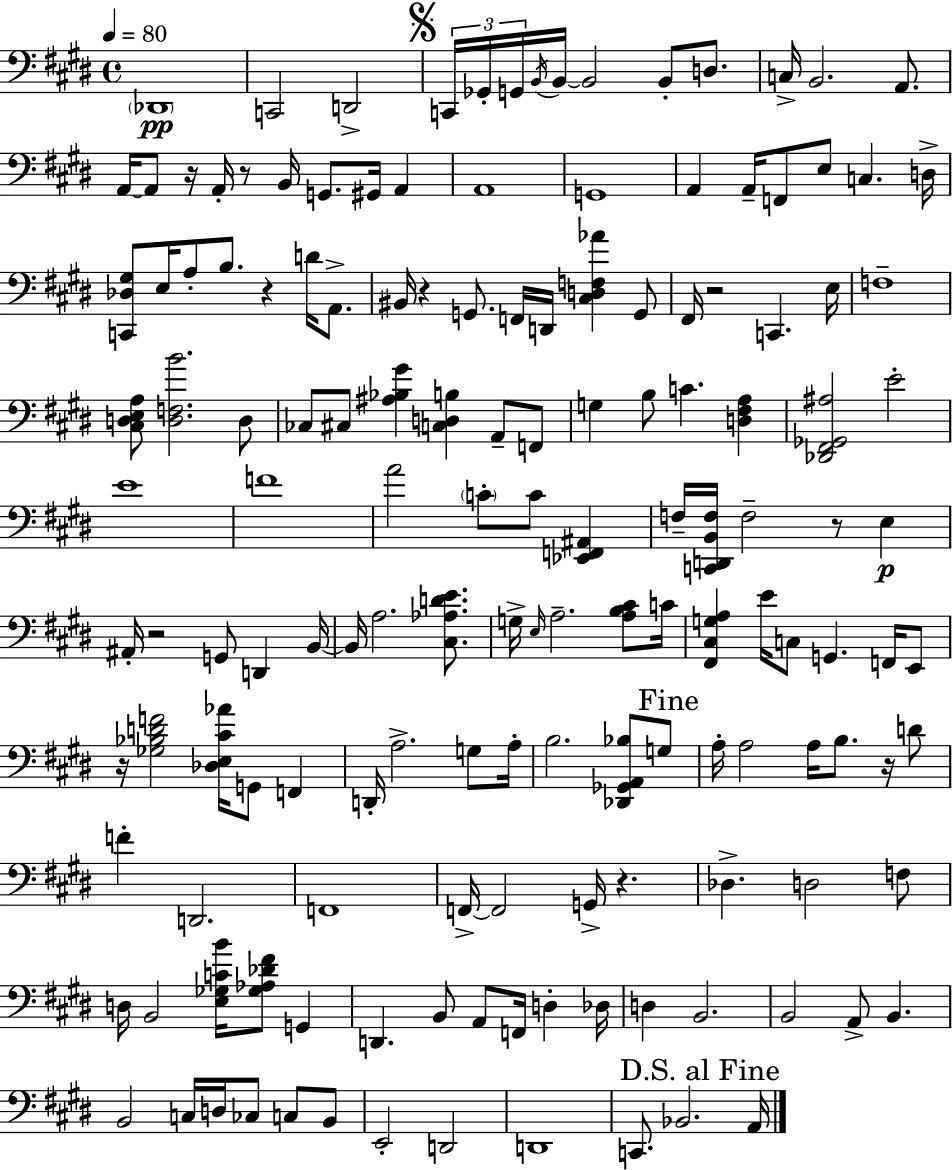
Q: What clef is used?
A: bass